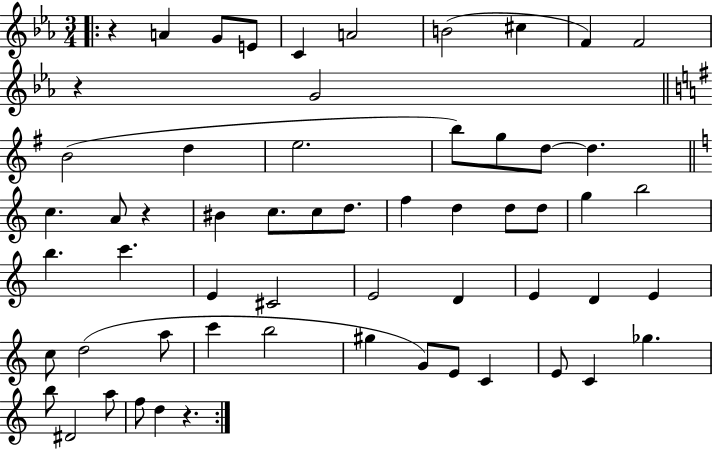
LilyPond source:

{
  \clef treble
  \numericTimeSignature
  \time 3/4
  \key ees \major
  \repeat volta 2 { \bar ".|:" r4 a'4 g'8 e'8 | c'4 a'2 | b'2( cis''4 | f'4) f'2 | \break r4 g'2 | \bar "||" \break \key e \minor b'2( d''4 | e''2. | b''8) g''8 d''8~ d''4. | \bar "||" \break \key c \major c''4. a'8 r4 | bis'4 c''8. c''8 d''8. | f''4 d''4 d''8 d''8 | g''4 b''2 | \break b''4. c'''4. | e'4 cis'2 | e'2 d'4 | e'4 d'4 e'4 | \break c''8 d''2( a''8 | c'''4 b''2 | gis''4 g'8) e'8 c'4 | e'8 c'4 ges''4. | \break b''8 dis'2 a''8 | f''8 d''4 r4. | }
}